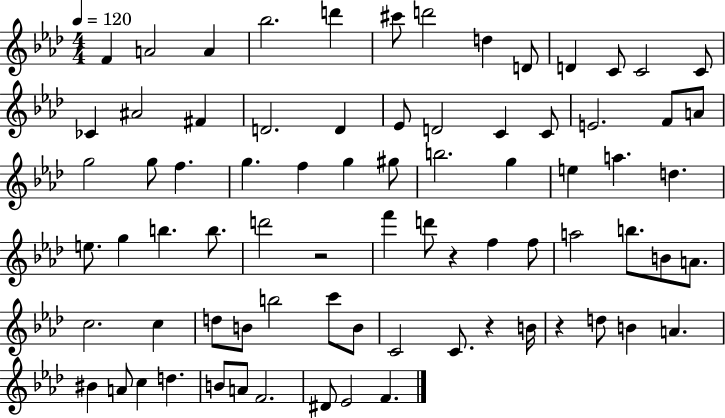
F4/q A4/h A4/q Bb5/h. D6/q C#6/e D6/h D5/q D4/e D4/q C4/e C4/h C4/e Cb4/q A#4/h F#4/q D4/h. D4/q Eb4/e D4/h C4/q C4/e E4/h. F4/e A4/e G5/h G5/e F5/q. G5/q. F5/q G5/q G#5/e B5/h. G5/q E5/q A5/q. D5/q. E5/e. G5/q B5/q. B5/e. D6/h R/h F6/q D6/e R/q F5/q F5/e A5/h B5/e. B4/e A4/e. C5/h. C5/q D5/e B4/e B5/h C6/e B4/e C4/h C4/e. R/q B4/s R/q D5/e B4/q A4/q. B#4/q A4/e C5/q D5/q. B4/e A4/e F4/h. D#4/e Eb4/h F4/q.